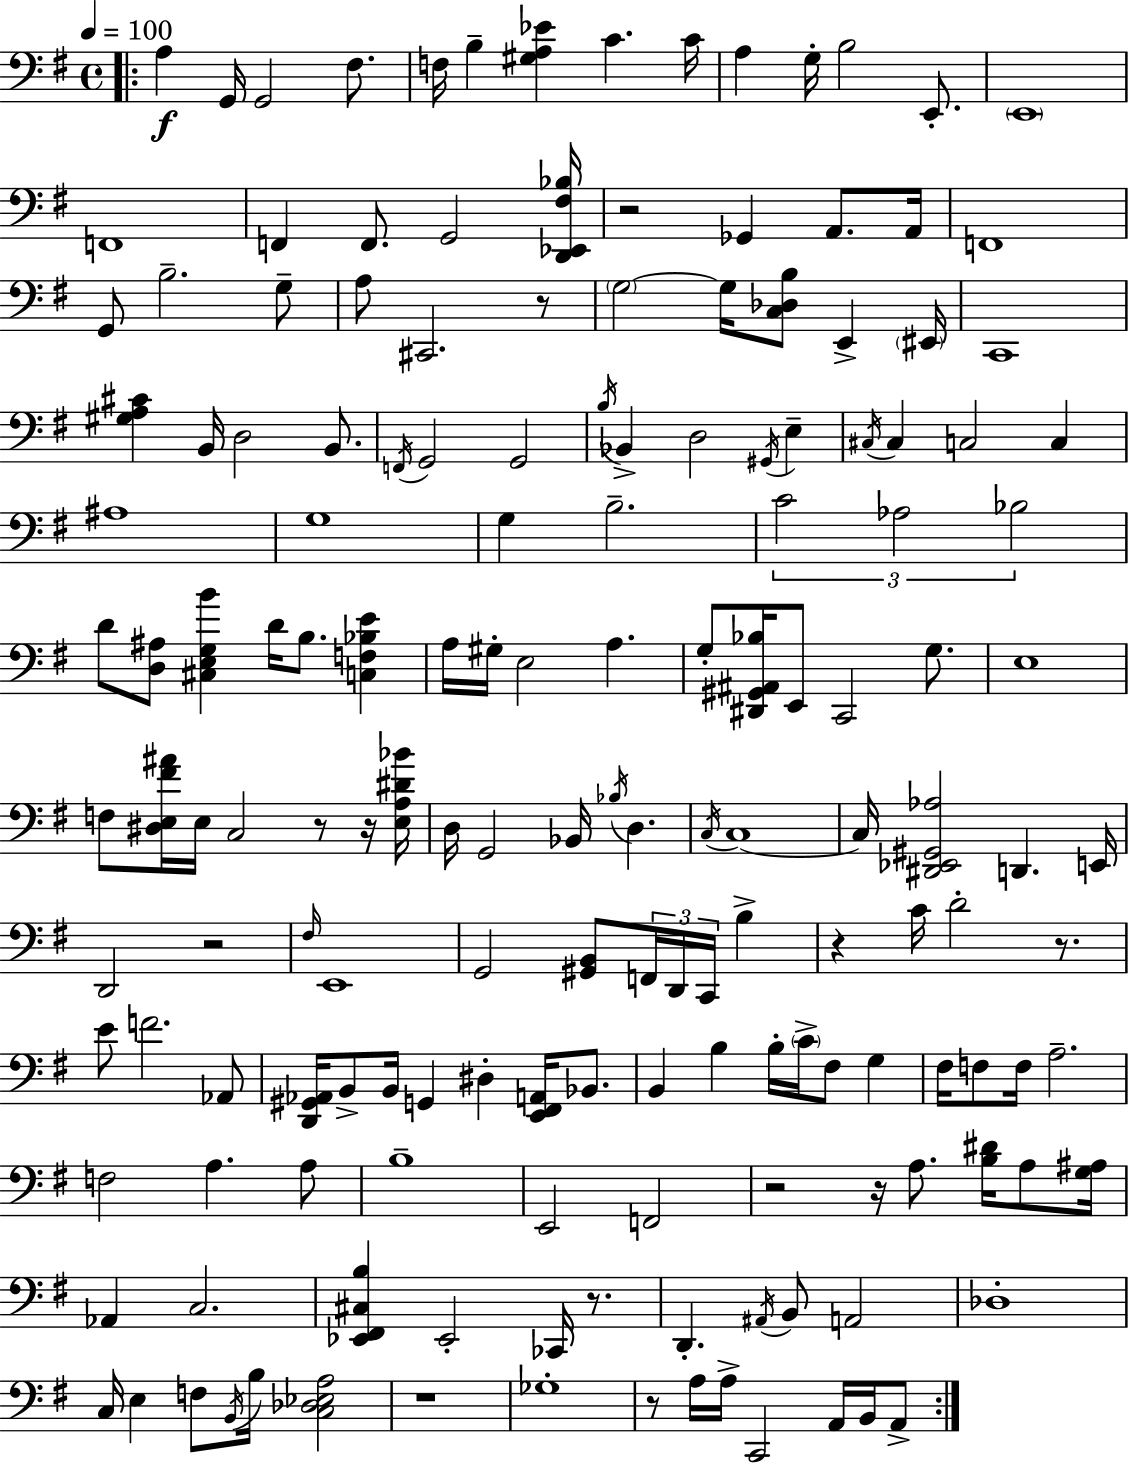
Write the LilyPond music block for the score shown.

{
  \clef bass
  \time 4/4
  \defaultTimeSignature
  \key g \major
  \tempo 4 = 100
  \repeat volta 2 { \bar ".|:" a4\f g,16 g,2 fis8. | f16 b4-- <gis a ees'>4 c'4. c'16 | a4 g16-. b2 e,8.-. | \parenthesize e,1 | \break f,1 | f,4 f,8. g,2 <d, ees, fis bes>16 | r2 ges,4 a,8. a,16 | f,1 | \break g,8 b2.-- g8-- | a8 cis,2. r8 | \parenthesize g2~ g16 <c des b>8 e,4-> \parenthesize eis,16 | c,1 | \break <gis a cis'>4 b,16 d2 b,8. | \acciaccatura { f,16 } g,2 g,2 | \acciaccatura { b16 } bes,4-> d2 \acciaccatura { gis,16 } e4-- | \acciaccatura { cis16 } cis4 c2 c4 | \break ais1 | g1 | g4 b2.-- | \tuplet 3/2 { c'2 aes2 bes2 } | \break d'8 <d ais>8 <cis e g b'>4 d'16 b8. <c f bes e'>4 | a16 gis16-. e2 a4. | g8-. <dis, gis, ais, bes>16 e,8 c,2 g8. | e1 | \break f8 <dis e fis' ais'>16 e16 c2 r8 r16 <e a dis' bes'>16 | d16 g,2 bes,16 \acciaccatura { bes16 } d4. | \acciaccatura { c16 } c1~ | c16 <dis, ees, gis, aes>2 d,4. e,16 | \break d,2 r2 | \grace { fis16 } e,1 | g,2 <gis, b,>8 \tuplet 3/2 { f,16 d,16 c,16 } b4-> | r4 c'16 d'2-. r8. | \break e'8 f'2. aes,8 | <d, gis, aes,>16 b,8-> b,16 g,4 dis4-. <e, fis, a,>16 bes,8. | b,4 b4 b16-. \parenthesize c'16-> fis8 g4 | fis16 f8 f16 a2.-- | \break f2 a4. a8 | b1-- | e,2 f,2 | r2 r16 a8. <b dis'>16 a8 <g ais>16 | \break aes,4 c2. | <ees, fis, cis b>4 ees,2-. ces,16 r8. | d,4.-. \acciaccatura { ais,16 } b,8 a,2 | des1-. | \break c16 e4 f8 \acciaccatura { b,16 } b16 <c des ees a>2 | r1 | ges1-. | r8 a16 a16-> c,2 a,16 b,16 a,8-> | \break }
}